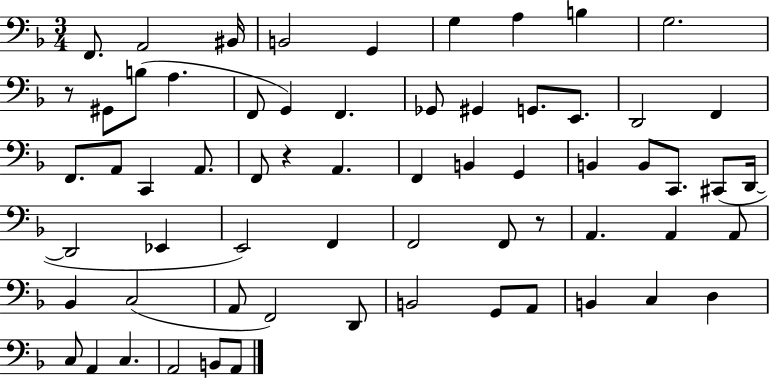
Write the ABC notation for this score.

X:1
T:
M:3/4
L:1/8
K:F clef=bass
F,,3/2 A,,4 ^B,,/2 | =B,,4 G,,2 | G,2 A,2 =B,2 | G,6 |
z ^G,, (=B, A,3 | F,, G,,2) F,,3 | _G,, ^G,,2 =G,,3/2 E,,3/2 | D,,4 F,,2 |
F,,3/2 A,, C,,2 A,,3/2 | F,, z2 A,,3 | F,,2 =B,,2 G,,2 | =B,,2 =B,, C,,3/2 (^C,, D,,/2- |
D,,4 _E,,2 | E,,4) F,,2 | F,,4 F,, z | A,,3 A,,2 A,, |
B,,2 (C,4 | A,, F,,4) D,, | =B,,4 G,, A,, | =B,,2 C,2 D,2 |
C, A,,2 C,3 | A,,4 =B,, A,, |]